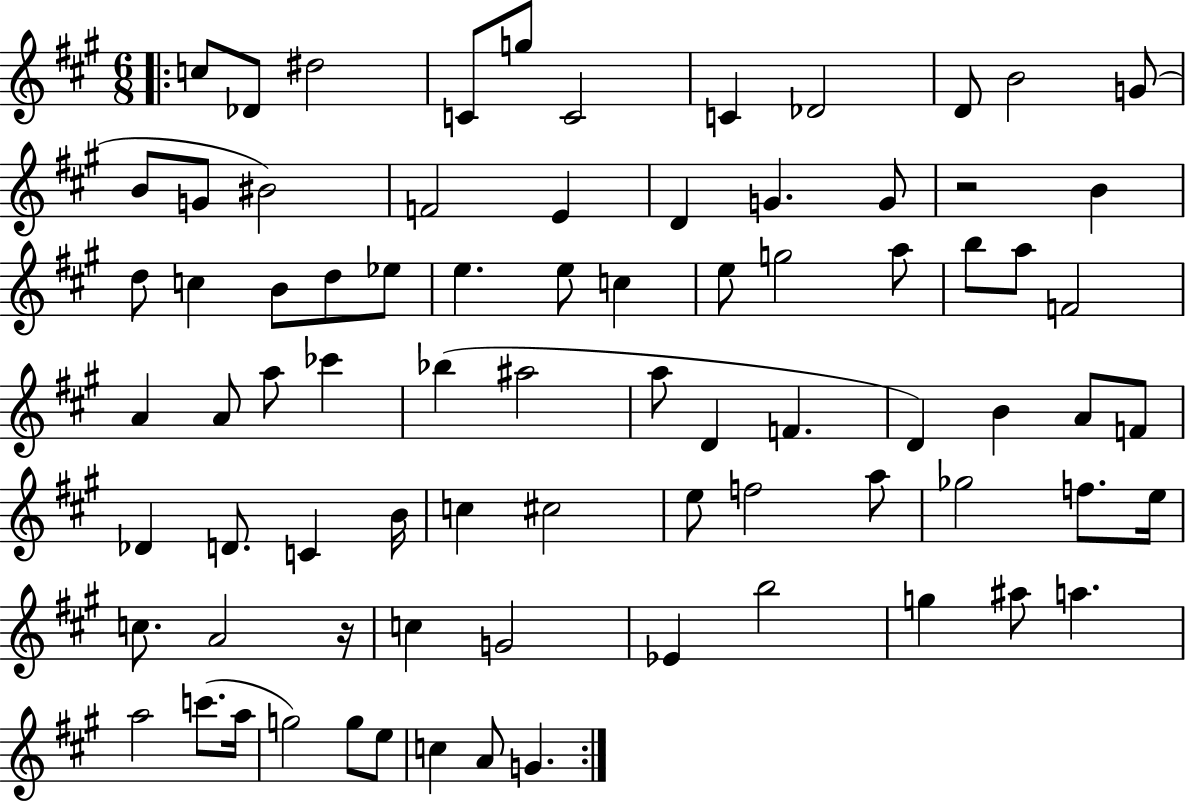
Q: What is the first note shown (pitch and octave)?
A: C5